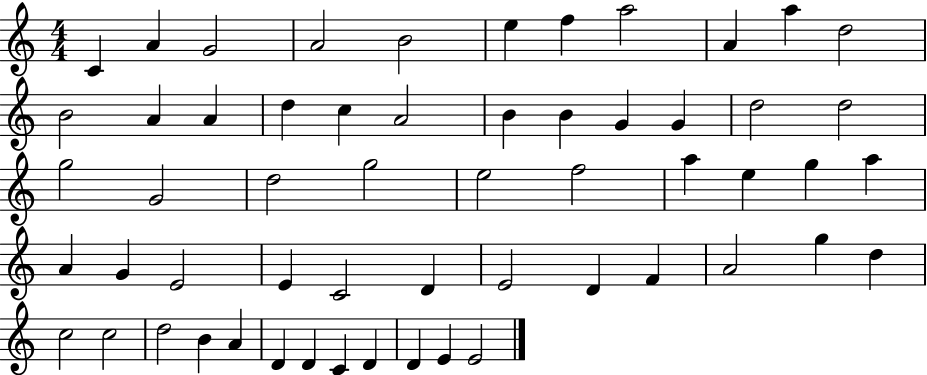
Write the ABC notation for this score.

X:1
T:
M:4/4
L:1/8
K:C
C2 A2 G4 | A4 B4 | e2 f2 a4 | A2 a2 d4 |
B4 A2 A2 | d2 c2 A4 | B2 B2 G2 G2 | d4 d4 |
g4 G4 | d4 g4 | e4 f4 | a2 e2 g2 a2 |
A2 G2 E4 | E2 C4 D2 | E4 D2 F2 | A4 g2 d2 |
c4 c4 | d4 B2 A2 | D2 D2 C2 D2 | D2 E2 E4 |]